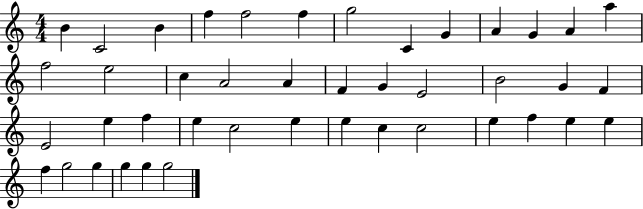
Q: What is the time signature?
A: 4/4